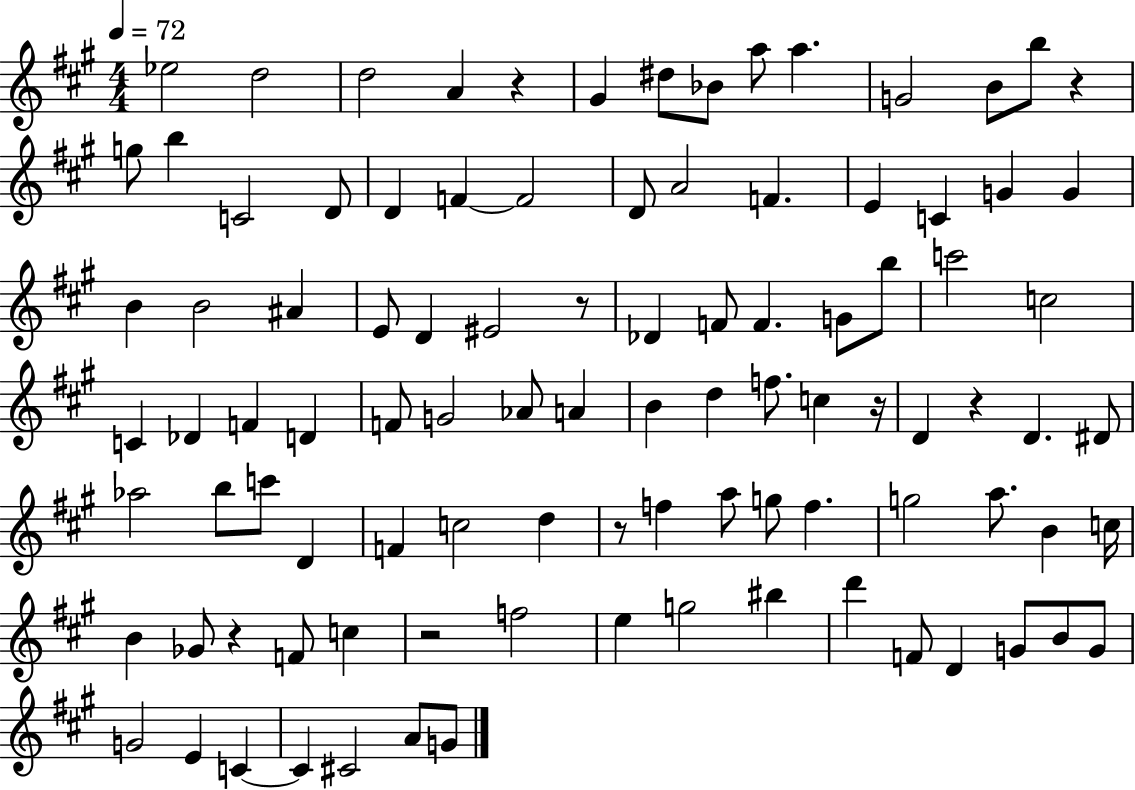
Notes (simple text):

Eb5/h D5/h D5/h A4/q R/q G#4/q D#5/e Bb4/e A5/e A5/q. G4/h B4/e B5/e R/q G5/e B5/q C4/h D4/e D4/q F4/q F4/h D4/e A4/h F4/q. E4/q C4/q G4/q G4/q B4/q B4/h A#4/q E4/e D4/q E#4/h R/e Db4/q F4/e F4/q. G4/e B5/e C6/h C5/h C4/q Db4/q F4/q D4/q F4/e G4/h Ab4/e A4/q B4/q D5/q F5/e. C5/q R/s D4/q R/q D4/q. D#4/e Ab5/h B5/e C6/e D4/q F4/q C5/h D5/q R/e F5/q A5/e G5/e F5/q. G5/h A5/e. B4/q C5/s B4/q Gb4/e R/q F4/e C5/q R/h F5/h E5/q G5/h B#5/q D6/q F4/e D4/q G4/e B4/e G4/e G4/h E4/q C4/q C4/q C#4/h A4/e G4/e